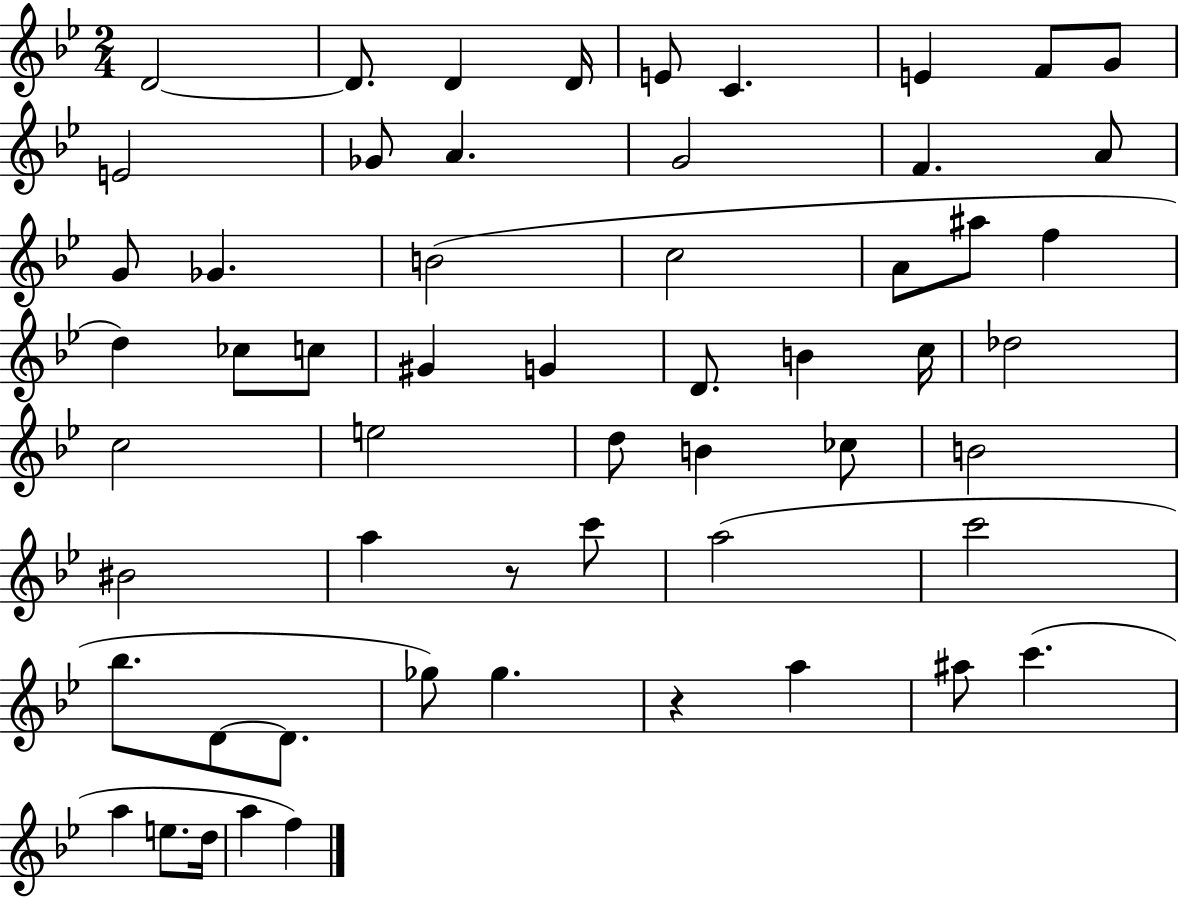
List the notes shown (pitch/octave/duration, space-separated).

D4/h D4/e. D4/q D4/s E4/e C4/q. E4/q F4/e G4/e E4/h Gb4/e A4/q. G4/h F4/q. A4/e G4/e Gb4/q. B4/h C5/h A4/e A#5/e F5/q D5/q Cb5/e C5/e G#4/q G4/q D4/e. B4/q C5/s Db5/h C5/h E5/h D5/e B4/q Cb5/e B4/h B#4/h A5/q R/e C6/e A5/h C6/h Bb5/e. D4/e D4/e. Gb5/e Gb5/q. R/q A5/q A#5/e C6/q. A5/q E5/e. D5/s A5/q F5/q